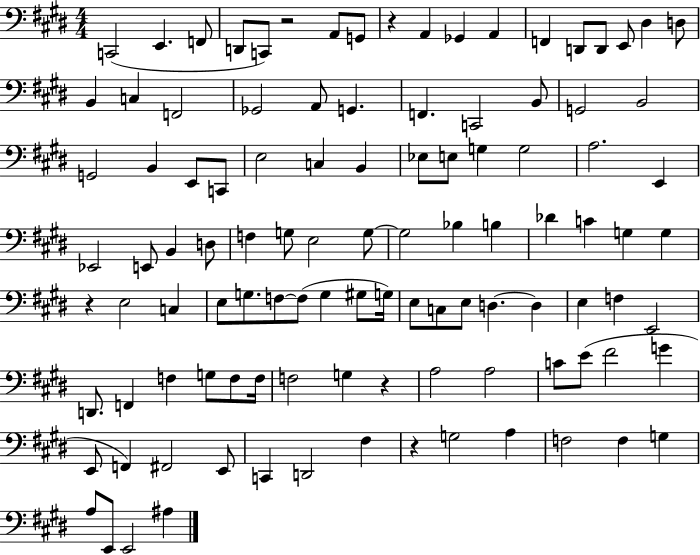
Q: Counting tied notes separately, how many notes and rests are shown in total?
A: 107